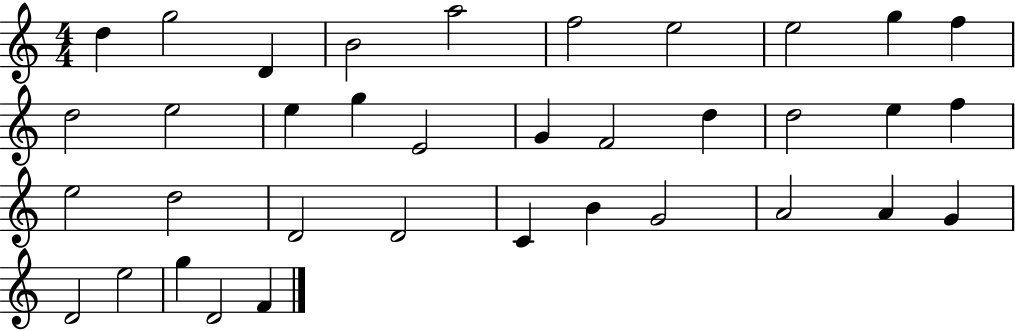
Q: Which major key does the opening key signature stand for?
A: C major